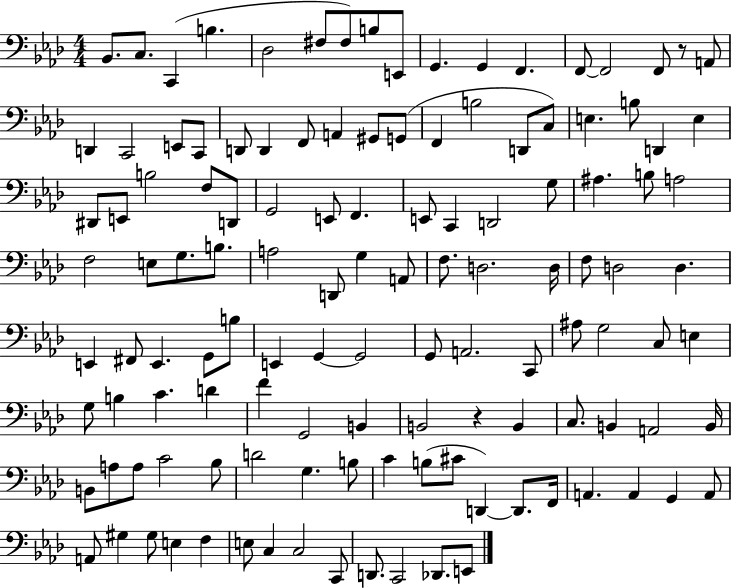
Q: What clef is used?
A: bass